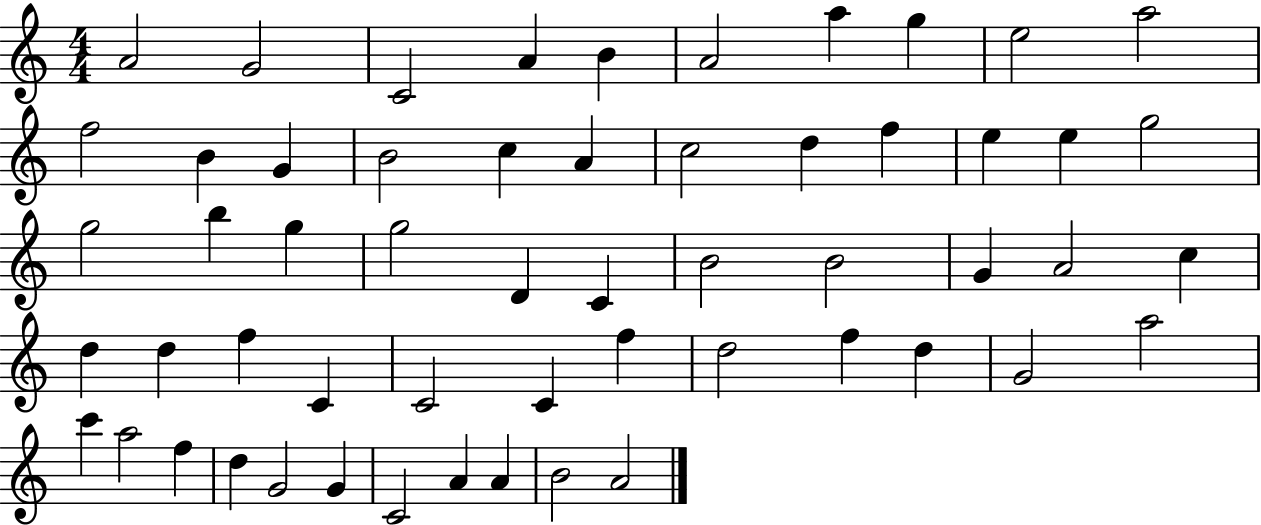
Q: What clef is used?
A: treble